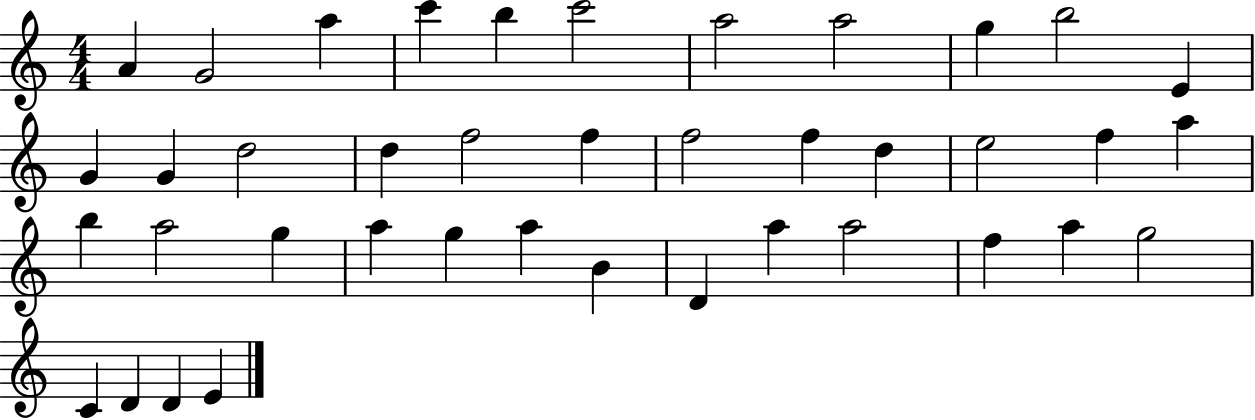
X:1
T:
M:4/4
L:1/8
K:C
A2 G4 a2 | c'2 b2 c'4 | a4 a4 | g2 b4 E2 |
G2 G2 d4 | d2 f4 f2 | f4 f2 d2 | e4 f2 a2 |
b2 a4 g2 | a2 g2 a2 B2 | D2 a2 a4 | f2 a2 g4 |
C2 D2 D2 E2 |]